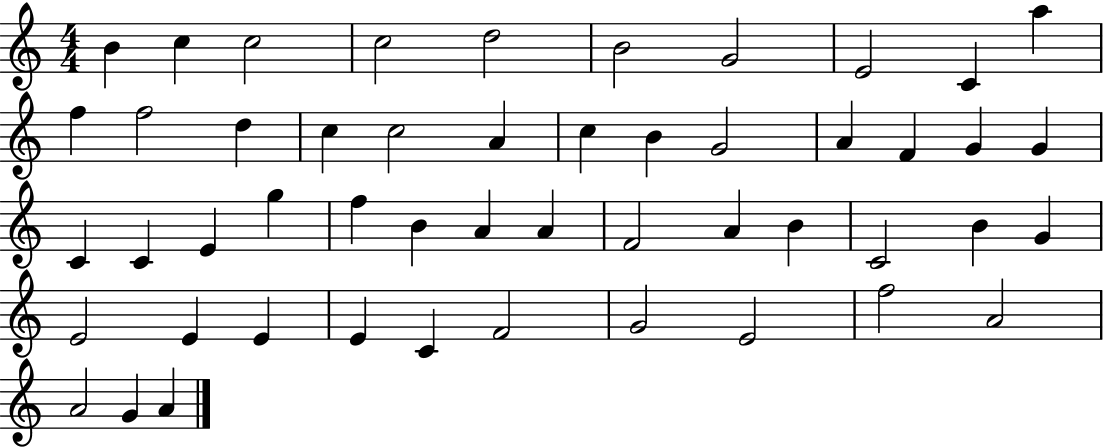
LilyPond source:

{
  \clef treble
  \numericTimeSignature
  \time 4/4
  \key c \major
  b'4 c''4 c''2 | c''2 d''2 | b'2 g'2 | e'2 c'4 a''4 | \break f''4 f''2 d''4 | c''4 c''2 a'4 | c''4 b'4 g'2 | a'4 f'4 g'4 g'4 | \break c'4 c'4 e'4 g''4 | f''4 b'4 a'4 a'4 | f'2 a'4 b'4 | c'2 b'4 g'4 | \break e'2 e'4 e'4 | e'4 c'4 f'2 | g'2 e'2 | f''2 a'2 | \break a'2 g'4 a'4 | \bar "|."
}